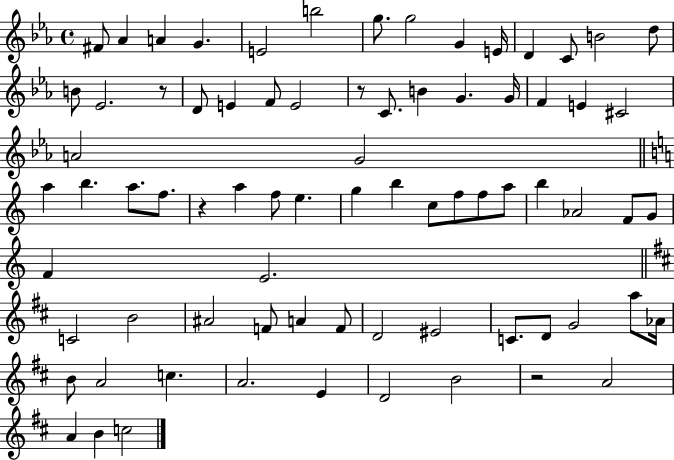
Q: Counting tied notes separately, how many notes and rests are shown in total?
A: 76